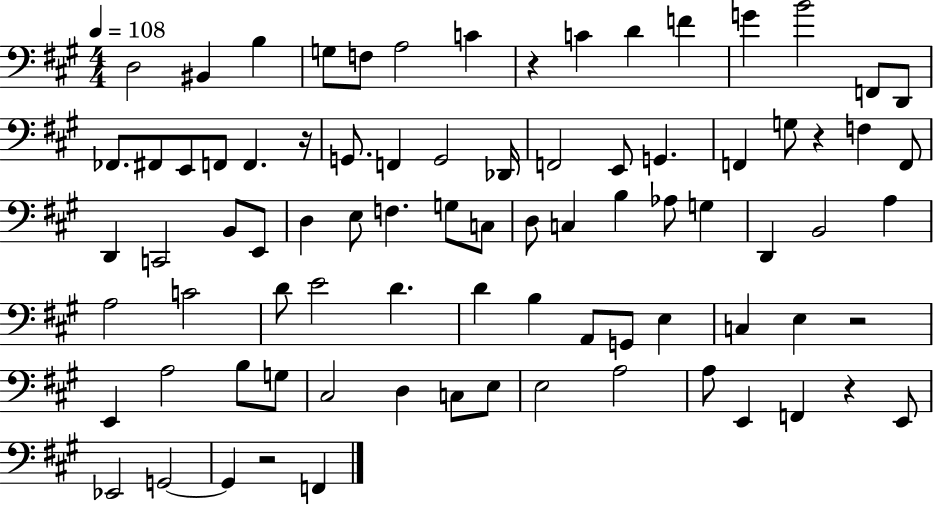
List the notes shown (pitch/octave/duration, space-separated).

D3/h B#2/q B3/q G3/e F3/e A3/h C4/q R/q C4/q D4/q F4/q G4/q B4/h F2/e D2/e Fb2/e. F#2/e E2/e F2/e F2/q. R/s G2/e. F2/q G2/h Db2/s F2/h E2/e G2/q. F2/q G3/e R/q F3/q F2/e D2/q C2/h B2/e E2/e D3/q E3/e F3/q. G3/e C3/e D3/e C3/q B3/q Ab3/e G3/q D2/q B2/h A3/q A3/h C4/h D4/e E4/h D4/q. D4/q B3/q A2/e G2/e E3/q C3/q E3/q R/h E2/q A3/h B3/e G3/e C#3/h D3/q C3/e E3/e E3/h A3/h A3/e E2/q F2/q R/q E2/e Eb2/h G2/h G2/q R/h F2/q